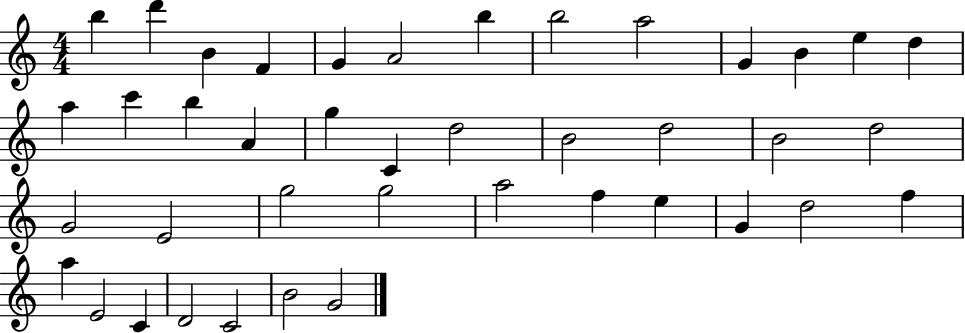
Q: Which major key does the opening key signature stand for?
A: C major